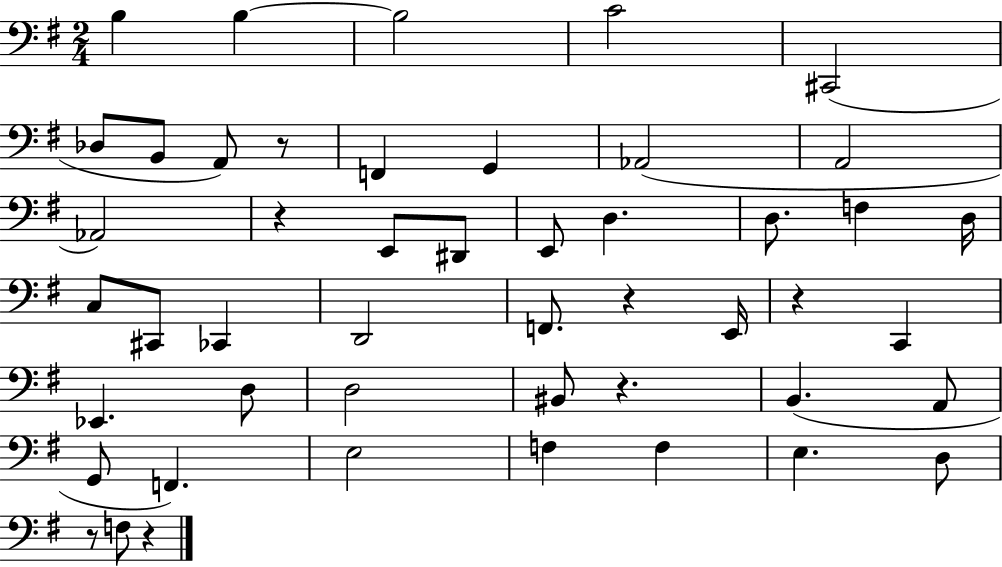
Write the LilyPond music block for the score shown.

{
  \clef bass
  \numericTimeSignature
  \time 2/4
  \key g \major
  b4 b4~ | b2 | c'2 | cis,2( | \break des8 b,8 a,8) r8 | f,4 g,4 | aes,2( | a,2 | \break aes,2) | r4 e,8 dis,8 | e,8 d4. | d8. f4 d16 | \break c8 cis,8 ces,4 | d,2 | f,8. r4 e,16 | r4 c,4 | \break ees,4. d8 | d2 | bis,8 r4. | b,4.( a,8 | \break g,8 f,4.) | e2 | f4 f4 | e4. d8 | \break r8 f8 r4 | \bar "|."
}